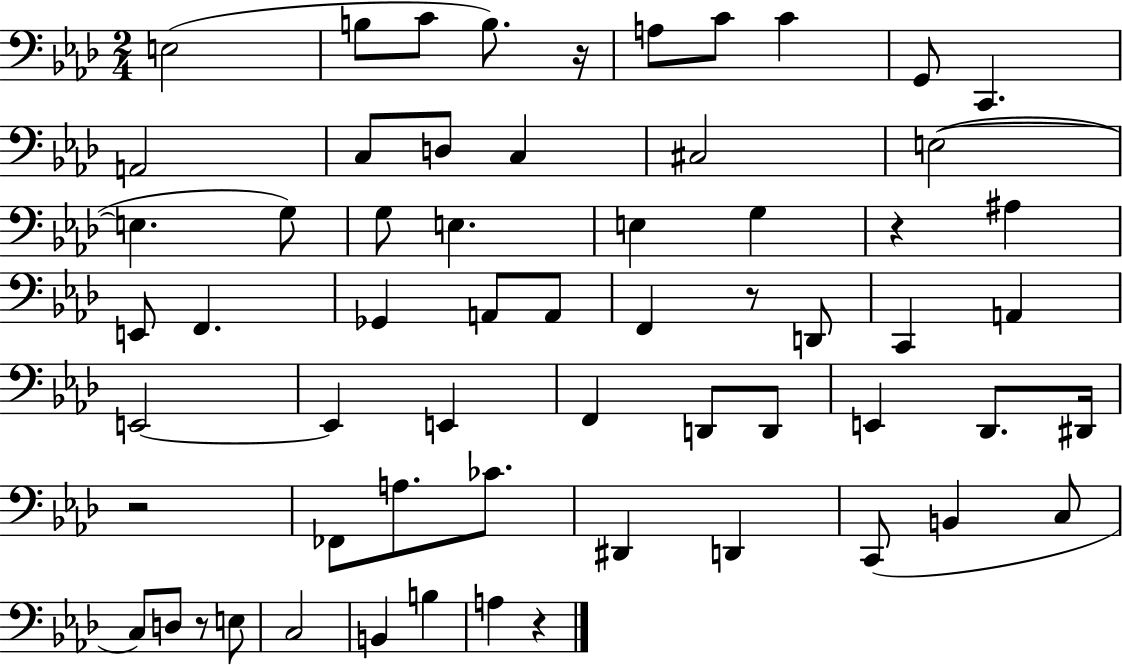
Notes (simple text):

E3/h B3/e C4/e B3/e. R/s A3/e C4/e C4/q G2/e C2/q. A2/h C3/e D3/e C3/q C#3/h E3/h E3/q. G3/e G3/e E3/q. E3/q G3/q R/q A#3/q E2/e F2/q. Gb2/q A2/e A2/e F2/q R/e D2/e C2/q A2/q E2/h E2/q E2/q F2/q D2/e D2/e E2/q Db2/e. D#2/s R/h Fb2/e A3/e. Cb4/e. D#2/q D2/q C2/e B2/q C3/e C3/e D3/e R/e E3/e C3/h B2/q B3/q A3/q R/q